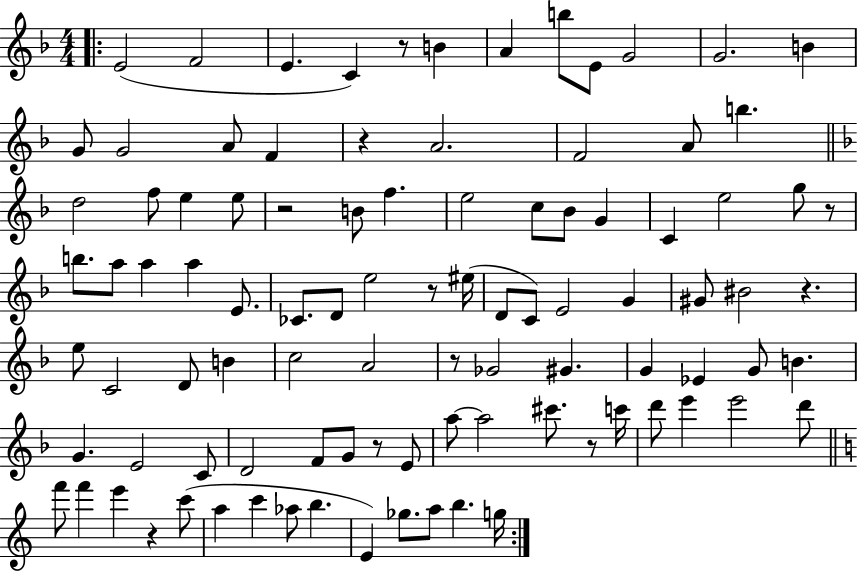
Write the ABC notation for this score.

X:1
T:
M:4/4
L:1/8
K:F
|: (E4 F4 | E3 C2) z =B2 | A2 =b E G4 | G6 =B2 |
G G4 A F2 | z2 A6 | F4 A =b3 ||
K:F
d4 f e2 e | z4 =B f3 | e4 c B G2 | C2 e4 g z |
=b3/2 a a2 a2 E3/2 | _C3/2 D e4 z (^e/2 | D C) E4 G2 | ^G ^B4 z3 |
e C4 D =B2 | c4 A4 | z _G4 ^G3 | G2 _E2 G =B3 |
G3 E4 C | D4 F G z E | a- a4 ^c'3/2 z =c'/2 | d' e'2 e'4 d' ||
K:Am
f' f'2 e'2 z2 (c' | a2 c'2 _a b3 | E2) _g3/2 a b3 =g/2 :|